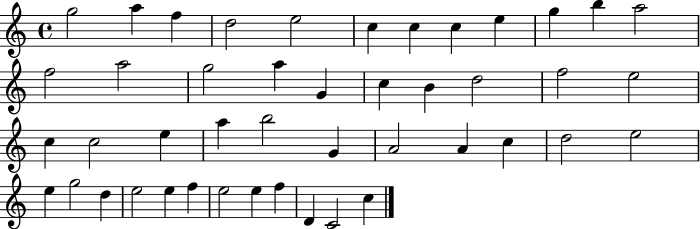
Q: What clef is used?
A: treble